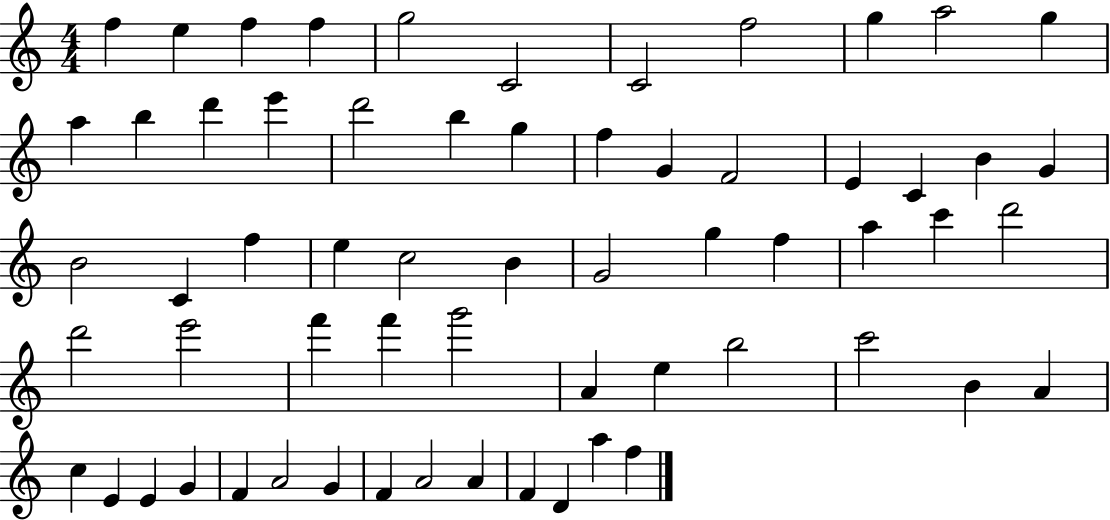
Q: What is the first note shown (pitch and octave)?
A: F5